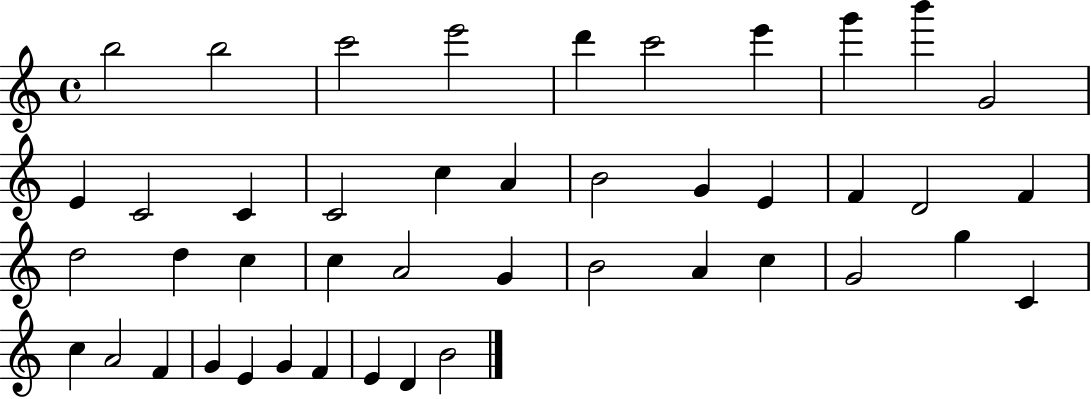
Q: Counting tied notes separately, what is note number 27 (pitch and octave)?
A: A4